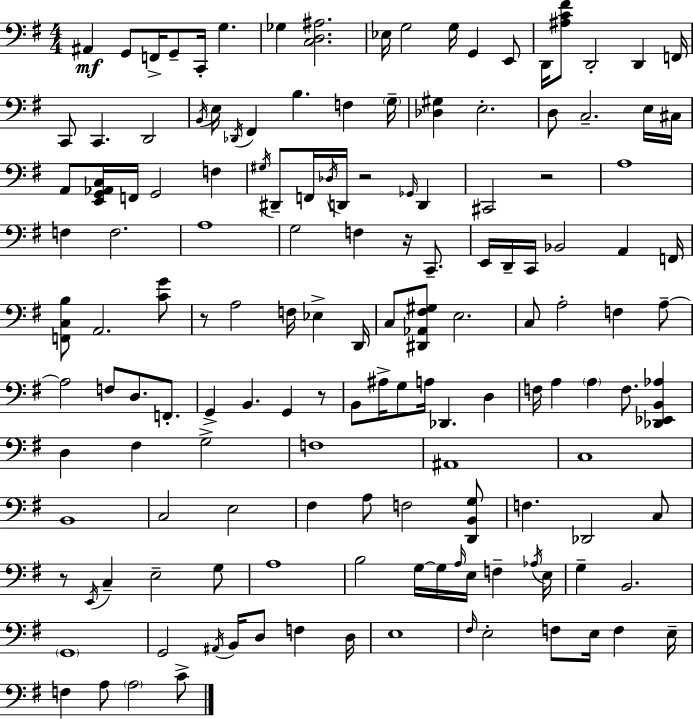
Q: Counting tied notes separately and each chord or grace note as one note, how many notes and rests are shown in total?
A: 147